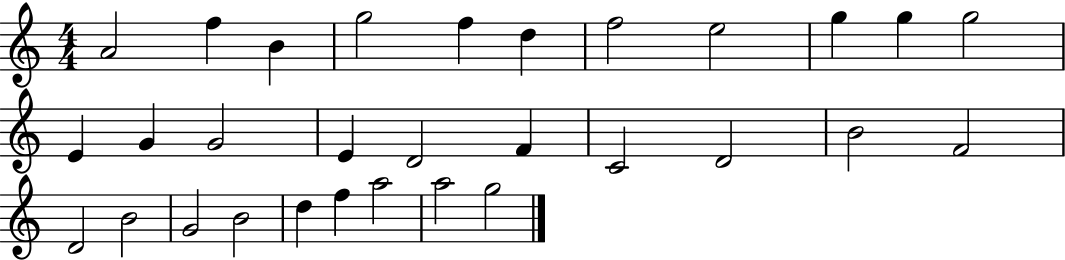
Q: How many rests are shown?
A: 0